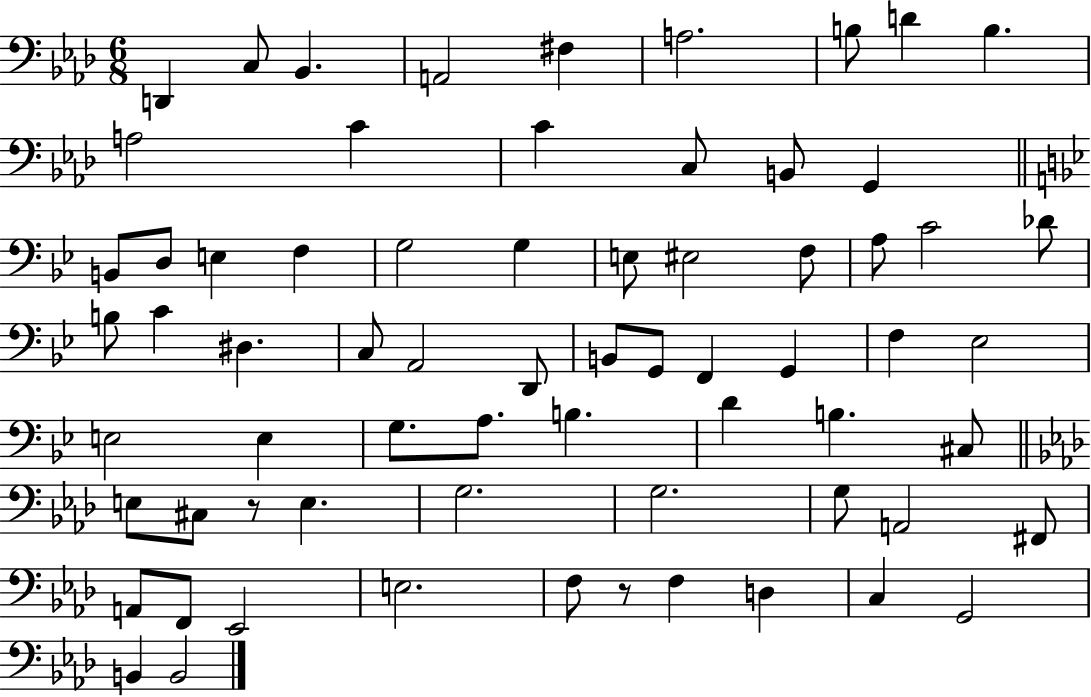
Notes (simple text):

D2/q C3/e Bb2/q. A2/h F#3/q A3/h. B3/e D4/q B3/q. A3/h C4/q C4/q C3/e B2/e G2/q B2/e D3/e E3/q F3/q G3/h G3/q E3/e E#3/h F3/e A3/e C4/h Db4/e B3/e C4/q D#3/q. C3/e A2/h D2/e B2/e G2/e F2/q G2/q F3/q Eb3/h E3/h E3/q G3/e. A3/e. B3/q. D4/q B3/q. C#3/e E3/e C#3/e R/e E3/q. G3/h. G3/h. G3/e A2/h F#2/e A2/e F2/e Eb2/h E3/h. F3/e R/e F3/q D3/q C3/q G2/h B2/q B2/h